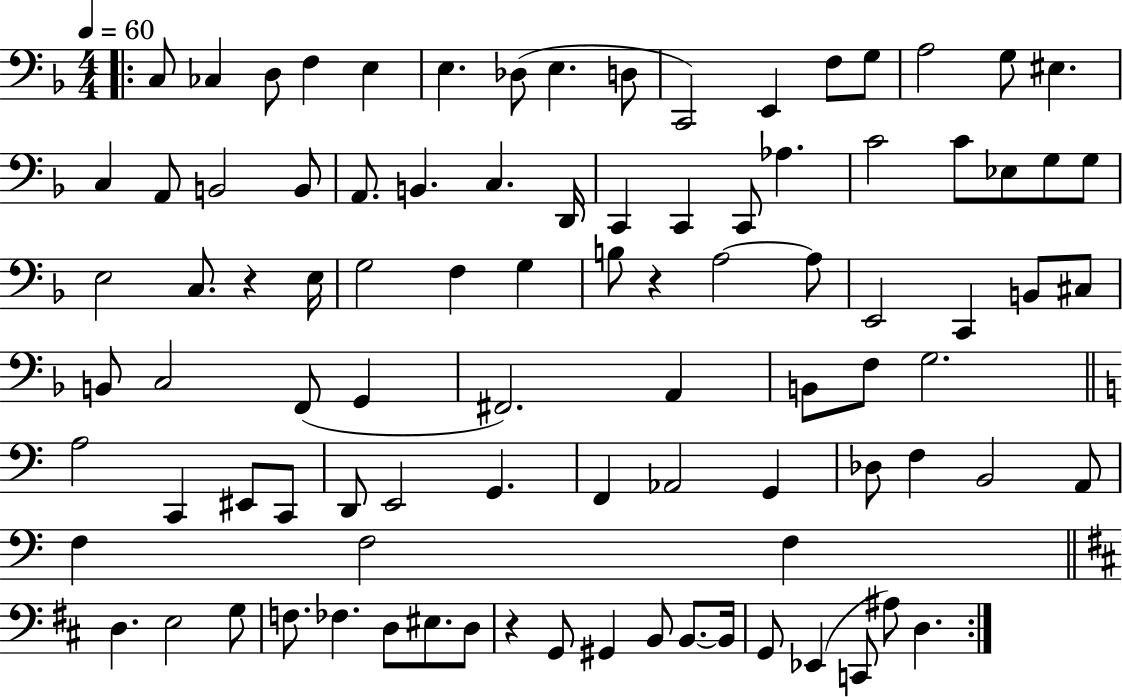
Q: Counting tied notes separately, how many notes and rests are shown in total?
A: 93